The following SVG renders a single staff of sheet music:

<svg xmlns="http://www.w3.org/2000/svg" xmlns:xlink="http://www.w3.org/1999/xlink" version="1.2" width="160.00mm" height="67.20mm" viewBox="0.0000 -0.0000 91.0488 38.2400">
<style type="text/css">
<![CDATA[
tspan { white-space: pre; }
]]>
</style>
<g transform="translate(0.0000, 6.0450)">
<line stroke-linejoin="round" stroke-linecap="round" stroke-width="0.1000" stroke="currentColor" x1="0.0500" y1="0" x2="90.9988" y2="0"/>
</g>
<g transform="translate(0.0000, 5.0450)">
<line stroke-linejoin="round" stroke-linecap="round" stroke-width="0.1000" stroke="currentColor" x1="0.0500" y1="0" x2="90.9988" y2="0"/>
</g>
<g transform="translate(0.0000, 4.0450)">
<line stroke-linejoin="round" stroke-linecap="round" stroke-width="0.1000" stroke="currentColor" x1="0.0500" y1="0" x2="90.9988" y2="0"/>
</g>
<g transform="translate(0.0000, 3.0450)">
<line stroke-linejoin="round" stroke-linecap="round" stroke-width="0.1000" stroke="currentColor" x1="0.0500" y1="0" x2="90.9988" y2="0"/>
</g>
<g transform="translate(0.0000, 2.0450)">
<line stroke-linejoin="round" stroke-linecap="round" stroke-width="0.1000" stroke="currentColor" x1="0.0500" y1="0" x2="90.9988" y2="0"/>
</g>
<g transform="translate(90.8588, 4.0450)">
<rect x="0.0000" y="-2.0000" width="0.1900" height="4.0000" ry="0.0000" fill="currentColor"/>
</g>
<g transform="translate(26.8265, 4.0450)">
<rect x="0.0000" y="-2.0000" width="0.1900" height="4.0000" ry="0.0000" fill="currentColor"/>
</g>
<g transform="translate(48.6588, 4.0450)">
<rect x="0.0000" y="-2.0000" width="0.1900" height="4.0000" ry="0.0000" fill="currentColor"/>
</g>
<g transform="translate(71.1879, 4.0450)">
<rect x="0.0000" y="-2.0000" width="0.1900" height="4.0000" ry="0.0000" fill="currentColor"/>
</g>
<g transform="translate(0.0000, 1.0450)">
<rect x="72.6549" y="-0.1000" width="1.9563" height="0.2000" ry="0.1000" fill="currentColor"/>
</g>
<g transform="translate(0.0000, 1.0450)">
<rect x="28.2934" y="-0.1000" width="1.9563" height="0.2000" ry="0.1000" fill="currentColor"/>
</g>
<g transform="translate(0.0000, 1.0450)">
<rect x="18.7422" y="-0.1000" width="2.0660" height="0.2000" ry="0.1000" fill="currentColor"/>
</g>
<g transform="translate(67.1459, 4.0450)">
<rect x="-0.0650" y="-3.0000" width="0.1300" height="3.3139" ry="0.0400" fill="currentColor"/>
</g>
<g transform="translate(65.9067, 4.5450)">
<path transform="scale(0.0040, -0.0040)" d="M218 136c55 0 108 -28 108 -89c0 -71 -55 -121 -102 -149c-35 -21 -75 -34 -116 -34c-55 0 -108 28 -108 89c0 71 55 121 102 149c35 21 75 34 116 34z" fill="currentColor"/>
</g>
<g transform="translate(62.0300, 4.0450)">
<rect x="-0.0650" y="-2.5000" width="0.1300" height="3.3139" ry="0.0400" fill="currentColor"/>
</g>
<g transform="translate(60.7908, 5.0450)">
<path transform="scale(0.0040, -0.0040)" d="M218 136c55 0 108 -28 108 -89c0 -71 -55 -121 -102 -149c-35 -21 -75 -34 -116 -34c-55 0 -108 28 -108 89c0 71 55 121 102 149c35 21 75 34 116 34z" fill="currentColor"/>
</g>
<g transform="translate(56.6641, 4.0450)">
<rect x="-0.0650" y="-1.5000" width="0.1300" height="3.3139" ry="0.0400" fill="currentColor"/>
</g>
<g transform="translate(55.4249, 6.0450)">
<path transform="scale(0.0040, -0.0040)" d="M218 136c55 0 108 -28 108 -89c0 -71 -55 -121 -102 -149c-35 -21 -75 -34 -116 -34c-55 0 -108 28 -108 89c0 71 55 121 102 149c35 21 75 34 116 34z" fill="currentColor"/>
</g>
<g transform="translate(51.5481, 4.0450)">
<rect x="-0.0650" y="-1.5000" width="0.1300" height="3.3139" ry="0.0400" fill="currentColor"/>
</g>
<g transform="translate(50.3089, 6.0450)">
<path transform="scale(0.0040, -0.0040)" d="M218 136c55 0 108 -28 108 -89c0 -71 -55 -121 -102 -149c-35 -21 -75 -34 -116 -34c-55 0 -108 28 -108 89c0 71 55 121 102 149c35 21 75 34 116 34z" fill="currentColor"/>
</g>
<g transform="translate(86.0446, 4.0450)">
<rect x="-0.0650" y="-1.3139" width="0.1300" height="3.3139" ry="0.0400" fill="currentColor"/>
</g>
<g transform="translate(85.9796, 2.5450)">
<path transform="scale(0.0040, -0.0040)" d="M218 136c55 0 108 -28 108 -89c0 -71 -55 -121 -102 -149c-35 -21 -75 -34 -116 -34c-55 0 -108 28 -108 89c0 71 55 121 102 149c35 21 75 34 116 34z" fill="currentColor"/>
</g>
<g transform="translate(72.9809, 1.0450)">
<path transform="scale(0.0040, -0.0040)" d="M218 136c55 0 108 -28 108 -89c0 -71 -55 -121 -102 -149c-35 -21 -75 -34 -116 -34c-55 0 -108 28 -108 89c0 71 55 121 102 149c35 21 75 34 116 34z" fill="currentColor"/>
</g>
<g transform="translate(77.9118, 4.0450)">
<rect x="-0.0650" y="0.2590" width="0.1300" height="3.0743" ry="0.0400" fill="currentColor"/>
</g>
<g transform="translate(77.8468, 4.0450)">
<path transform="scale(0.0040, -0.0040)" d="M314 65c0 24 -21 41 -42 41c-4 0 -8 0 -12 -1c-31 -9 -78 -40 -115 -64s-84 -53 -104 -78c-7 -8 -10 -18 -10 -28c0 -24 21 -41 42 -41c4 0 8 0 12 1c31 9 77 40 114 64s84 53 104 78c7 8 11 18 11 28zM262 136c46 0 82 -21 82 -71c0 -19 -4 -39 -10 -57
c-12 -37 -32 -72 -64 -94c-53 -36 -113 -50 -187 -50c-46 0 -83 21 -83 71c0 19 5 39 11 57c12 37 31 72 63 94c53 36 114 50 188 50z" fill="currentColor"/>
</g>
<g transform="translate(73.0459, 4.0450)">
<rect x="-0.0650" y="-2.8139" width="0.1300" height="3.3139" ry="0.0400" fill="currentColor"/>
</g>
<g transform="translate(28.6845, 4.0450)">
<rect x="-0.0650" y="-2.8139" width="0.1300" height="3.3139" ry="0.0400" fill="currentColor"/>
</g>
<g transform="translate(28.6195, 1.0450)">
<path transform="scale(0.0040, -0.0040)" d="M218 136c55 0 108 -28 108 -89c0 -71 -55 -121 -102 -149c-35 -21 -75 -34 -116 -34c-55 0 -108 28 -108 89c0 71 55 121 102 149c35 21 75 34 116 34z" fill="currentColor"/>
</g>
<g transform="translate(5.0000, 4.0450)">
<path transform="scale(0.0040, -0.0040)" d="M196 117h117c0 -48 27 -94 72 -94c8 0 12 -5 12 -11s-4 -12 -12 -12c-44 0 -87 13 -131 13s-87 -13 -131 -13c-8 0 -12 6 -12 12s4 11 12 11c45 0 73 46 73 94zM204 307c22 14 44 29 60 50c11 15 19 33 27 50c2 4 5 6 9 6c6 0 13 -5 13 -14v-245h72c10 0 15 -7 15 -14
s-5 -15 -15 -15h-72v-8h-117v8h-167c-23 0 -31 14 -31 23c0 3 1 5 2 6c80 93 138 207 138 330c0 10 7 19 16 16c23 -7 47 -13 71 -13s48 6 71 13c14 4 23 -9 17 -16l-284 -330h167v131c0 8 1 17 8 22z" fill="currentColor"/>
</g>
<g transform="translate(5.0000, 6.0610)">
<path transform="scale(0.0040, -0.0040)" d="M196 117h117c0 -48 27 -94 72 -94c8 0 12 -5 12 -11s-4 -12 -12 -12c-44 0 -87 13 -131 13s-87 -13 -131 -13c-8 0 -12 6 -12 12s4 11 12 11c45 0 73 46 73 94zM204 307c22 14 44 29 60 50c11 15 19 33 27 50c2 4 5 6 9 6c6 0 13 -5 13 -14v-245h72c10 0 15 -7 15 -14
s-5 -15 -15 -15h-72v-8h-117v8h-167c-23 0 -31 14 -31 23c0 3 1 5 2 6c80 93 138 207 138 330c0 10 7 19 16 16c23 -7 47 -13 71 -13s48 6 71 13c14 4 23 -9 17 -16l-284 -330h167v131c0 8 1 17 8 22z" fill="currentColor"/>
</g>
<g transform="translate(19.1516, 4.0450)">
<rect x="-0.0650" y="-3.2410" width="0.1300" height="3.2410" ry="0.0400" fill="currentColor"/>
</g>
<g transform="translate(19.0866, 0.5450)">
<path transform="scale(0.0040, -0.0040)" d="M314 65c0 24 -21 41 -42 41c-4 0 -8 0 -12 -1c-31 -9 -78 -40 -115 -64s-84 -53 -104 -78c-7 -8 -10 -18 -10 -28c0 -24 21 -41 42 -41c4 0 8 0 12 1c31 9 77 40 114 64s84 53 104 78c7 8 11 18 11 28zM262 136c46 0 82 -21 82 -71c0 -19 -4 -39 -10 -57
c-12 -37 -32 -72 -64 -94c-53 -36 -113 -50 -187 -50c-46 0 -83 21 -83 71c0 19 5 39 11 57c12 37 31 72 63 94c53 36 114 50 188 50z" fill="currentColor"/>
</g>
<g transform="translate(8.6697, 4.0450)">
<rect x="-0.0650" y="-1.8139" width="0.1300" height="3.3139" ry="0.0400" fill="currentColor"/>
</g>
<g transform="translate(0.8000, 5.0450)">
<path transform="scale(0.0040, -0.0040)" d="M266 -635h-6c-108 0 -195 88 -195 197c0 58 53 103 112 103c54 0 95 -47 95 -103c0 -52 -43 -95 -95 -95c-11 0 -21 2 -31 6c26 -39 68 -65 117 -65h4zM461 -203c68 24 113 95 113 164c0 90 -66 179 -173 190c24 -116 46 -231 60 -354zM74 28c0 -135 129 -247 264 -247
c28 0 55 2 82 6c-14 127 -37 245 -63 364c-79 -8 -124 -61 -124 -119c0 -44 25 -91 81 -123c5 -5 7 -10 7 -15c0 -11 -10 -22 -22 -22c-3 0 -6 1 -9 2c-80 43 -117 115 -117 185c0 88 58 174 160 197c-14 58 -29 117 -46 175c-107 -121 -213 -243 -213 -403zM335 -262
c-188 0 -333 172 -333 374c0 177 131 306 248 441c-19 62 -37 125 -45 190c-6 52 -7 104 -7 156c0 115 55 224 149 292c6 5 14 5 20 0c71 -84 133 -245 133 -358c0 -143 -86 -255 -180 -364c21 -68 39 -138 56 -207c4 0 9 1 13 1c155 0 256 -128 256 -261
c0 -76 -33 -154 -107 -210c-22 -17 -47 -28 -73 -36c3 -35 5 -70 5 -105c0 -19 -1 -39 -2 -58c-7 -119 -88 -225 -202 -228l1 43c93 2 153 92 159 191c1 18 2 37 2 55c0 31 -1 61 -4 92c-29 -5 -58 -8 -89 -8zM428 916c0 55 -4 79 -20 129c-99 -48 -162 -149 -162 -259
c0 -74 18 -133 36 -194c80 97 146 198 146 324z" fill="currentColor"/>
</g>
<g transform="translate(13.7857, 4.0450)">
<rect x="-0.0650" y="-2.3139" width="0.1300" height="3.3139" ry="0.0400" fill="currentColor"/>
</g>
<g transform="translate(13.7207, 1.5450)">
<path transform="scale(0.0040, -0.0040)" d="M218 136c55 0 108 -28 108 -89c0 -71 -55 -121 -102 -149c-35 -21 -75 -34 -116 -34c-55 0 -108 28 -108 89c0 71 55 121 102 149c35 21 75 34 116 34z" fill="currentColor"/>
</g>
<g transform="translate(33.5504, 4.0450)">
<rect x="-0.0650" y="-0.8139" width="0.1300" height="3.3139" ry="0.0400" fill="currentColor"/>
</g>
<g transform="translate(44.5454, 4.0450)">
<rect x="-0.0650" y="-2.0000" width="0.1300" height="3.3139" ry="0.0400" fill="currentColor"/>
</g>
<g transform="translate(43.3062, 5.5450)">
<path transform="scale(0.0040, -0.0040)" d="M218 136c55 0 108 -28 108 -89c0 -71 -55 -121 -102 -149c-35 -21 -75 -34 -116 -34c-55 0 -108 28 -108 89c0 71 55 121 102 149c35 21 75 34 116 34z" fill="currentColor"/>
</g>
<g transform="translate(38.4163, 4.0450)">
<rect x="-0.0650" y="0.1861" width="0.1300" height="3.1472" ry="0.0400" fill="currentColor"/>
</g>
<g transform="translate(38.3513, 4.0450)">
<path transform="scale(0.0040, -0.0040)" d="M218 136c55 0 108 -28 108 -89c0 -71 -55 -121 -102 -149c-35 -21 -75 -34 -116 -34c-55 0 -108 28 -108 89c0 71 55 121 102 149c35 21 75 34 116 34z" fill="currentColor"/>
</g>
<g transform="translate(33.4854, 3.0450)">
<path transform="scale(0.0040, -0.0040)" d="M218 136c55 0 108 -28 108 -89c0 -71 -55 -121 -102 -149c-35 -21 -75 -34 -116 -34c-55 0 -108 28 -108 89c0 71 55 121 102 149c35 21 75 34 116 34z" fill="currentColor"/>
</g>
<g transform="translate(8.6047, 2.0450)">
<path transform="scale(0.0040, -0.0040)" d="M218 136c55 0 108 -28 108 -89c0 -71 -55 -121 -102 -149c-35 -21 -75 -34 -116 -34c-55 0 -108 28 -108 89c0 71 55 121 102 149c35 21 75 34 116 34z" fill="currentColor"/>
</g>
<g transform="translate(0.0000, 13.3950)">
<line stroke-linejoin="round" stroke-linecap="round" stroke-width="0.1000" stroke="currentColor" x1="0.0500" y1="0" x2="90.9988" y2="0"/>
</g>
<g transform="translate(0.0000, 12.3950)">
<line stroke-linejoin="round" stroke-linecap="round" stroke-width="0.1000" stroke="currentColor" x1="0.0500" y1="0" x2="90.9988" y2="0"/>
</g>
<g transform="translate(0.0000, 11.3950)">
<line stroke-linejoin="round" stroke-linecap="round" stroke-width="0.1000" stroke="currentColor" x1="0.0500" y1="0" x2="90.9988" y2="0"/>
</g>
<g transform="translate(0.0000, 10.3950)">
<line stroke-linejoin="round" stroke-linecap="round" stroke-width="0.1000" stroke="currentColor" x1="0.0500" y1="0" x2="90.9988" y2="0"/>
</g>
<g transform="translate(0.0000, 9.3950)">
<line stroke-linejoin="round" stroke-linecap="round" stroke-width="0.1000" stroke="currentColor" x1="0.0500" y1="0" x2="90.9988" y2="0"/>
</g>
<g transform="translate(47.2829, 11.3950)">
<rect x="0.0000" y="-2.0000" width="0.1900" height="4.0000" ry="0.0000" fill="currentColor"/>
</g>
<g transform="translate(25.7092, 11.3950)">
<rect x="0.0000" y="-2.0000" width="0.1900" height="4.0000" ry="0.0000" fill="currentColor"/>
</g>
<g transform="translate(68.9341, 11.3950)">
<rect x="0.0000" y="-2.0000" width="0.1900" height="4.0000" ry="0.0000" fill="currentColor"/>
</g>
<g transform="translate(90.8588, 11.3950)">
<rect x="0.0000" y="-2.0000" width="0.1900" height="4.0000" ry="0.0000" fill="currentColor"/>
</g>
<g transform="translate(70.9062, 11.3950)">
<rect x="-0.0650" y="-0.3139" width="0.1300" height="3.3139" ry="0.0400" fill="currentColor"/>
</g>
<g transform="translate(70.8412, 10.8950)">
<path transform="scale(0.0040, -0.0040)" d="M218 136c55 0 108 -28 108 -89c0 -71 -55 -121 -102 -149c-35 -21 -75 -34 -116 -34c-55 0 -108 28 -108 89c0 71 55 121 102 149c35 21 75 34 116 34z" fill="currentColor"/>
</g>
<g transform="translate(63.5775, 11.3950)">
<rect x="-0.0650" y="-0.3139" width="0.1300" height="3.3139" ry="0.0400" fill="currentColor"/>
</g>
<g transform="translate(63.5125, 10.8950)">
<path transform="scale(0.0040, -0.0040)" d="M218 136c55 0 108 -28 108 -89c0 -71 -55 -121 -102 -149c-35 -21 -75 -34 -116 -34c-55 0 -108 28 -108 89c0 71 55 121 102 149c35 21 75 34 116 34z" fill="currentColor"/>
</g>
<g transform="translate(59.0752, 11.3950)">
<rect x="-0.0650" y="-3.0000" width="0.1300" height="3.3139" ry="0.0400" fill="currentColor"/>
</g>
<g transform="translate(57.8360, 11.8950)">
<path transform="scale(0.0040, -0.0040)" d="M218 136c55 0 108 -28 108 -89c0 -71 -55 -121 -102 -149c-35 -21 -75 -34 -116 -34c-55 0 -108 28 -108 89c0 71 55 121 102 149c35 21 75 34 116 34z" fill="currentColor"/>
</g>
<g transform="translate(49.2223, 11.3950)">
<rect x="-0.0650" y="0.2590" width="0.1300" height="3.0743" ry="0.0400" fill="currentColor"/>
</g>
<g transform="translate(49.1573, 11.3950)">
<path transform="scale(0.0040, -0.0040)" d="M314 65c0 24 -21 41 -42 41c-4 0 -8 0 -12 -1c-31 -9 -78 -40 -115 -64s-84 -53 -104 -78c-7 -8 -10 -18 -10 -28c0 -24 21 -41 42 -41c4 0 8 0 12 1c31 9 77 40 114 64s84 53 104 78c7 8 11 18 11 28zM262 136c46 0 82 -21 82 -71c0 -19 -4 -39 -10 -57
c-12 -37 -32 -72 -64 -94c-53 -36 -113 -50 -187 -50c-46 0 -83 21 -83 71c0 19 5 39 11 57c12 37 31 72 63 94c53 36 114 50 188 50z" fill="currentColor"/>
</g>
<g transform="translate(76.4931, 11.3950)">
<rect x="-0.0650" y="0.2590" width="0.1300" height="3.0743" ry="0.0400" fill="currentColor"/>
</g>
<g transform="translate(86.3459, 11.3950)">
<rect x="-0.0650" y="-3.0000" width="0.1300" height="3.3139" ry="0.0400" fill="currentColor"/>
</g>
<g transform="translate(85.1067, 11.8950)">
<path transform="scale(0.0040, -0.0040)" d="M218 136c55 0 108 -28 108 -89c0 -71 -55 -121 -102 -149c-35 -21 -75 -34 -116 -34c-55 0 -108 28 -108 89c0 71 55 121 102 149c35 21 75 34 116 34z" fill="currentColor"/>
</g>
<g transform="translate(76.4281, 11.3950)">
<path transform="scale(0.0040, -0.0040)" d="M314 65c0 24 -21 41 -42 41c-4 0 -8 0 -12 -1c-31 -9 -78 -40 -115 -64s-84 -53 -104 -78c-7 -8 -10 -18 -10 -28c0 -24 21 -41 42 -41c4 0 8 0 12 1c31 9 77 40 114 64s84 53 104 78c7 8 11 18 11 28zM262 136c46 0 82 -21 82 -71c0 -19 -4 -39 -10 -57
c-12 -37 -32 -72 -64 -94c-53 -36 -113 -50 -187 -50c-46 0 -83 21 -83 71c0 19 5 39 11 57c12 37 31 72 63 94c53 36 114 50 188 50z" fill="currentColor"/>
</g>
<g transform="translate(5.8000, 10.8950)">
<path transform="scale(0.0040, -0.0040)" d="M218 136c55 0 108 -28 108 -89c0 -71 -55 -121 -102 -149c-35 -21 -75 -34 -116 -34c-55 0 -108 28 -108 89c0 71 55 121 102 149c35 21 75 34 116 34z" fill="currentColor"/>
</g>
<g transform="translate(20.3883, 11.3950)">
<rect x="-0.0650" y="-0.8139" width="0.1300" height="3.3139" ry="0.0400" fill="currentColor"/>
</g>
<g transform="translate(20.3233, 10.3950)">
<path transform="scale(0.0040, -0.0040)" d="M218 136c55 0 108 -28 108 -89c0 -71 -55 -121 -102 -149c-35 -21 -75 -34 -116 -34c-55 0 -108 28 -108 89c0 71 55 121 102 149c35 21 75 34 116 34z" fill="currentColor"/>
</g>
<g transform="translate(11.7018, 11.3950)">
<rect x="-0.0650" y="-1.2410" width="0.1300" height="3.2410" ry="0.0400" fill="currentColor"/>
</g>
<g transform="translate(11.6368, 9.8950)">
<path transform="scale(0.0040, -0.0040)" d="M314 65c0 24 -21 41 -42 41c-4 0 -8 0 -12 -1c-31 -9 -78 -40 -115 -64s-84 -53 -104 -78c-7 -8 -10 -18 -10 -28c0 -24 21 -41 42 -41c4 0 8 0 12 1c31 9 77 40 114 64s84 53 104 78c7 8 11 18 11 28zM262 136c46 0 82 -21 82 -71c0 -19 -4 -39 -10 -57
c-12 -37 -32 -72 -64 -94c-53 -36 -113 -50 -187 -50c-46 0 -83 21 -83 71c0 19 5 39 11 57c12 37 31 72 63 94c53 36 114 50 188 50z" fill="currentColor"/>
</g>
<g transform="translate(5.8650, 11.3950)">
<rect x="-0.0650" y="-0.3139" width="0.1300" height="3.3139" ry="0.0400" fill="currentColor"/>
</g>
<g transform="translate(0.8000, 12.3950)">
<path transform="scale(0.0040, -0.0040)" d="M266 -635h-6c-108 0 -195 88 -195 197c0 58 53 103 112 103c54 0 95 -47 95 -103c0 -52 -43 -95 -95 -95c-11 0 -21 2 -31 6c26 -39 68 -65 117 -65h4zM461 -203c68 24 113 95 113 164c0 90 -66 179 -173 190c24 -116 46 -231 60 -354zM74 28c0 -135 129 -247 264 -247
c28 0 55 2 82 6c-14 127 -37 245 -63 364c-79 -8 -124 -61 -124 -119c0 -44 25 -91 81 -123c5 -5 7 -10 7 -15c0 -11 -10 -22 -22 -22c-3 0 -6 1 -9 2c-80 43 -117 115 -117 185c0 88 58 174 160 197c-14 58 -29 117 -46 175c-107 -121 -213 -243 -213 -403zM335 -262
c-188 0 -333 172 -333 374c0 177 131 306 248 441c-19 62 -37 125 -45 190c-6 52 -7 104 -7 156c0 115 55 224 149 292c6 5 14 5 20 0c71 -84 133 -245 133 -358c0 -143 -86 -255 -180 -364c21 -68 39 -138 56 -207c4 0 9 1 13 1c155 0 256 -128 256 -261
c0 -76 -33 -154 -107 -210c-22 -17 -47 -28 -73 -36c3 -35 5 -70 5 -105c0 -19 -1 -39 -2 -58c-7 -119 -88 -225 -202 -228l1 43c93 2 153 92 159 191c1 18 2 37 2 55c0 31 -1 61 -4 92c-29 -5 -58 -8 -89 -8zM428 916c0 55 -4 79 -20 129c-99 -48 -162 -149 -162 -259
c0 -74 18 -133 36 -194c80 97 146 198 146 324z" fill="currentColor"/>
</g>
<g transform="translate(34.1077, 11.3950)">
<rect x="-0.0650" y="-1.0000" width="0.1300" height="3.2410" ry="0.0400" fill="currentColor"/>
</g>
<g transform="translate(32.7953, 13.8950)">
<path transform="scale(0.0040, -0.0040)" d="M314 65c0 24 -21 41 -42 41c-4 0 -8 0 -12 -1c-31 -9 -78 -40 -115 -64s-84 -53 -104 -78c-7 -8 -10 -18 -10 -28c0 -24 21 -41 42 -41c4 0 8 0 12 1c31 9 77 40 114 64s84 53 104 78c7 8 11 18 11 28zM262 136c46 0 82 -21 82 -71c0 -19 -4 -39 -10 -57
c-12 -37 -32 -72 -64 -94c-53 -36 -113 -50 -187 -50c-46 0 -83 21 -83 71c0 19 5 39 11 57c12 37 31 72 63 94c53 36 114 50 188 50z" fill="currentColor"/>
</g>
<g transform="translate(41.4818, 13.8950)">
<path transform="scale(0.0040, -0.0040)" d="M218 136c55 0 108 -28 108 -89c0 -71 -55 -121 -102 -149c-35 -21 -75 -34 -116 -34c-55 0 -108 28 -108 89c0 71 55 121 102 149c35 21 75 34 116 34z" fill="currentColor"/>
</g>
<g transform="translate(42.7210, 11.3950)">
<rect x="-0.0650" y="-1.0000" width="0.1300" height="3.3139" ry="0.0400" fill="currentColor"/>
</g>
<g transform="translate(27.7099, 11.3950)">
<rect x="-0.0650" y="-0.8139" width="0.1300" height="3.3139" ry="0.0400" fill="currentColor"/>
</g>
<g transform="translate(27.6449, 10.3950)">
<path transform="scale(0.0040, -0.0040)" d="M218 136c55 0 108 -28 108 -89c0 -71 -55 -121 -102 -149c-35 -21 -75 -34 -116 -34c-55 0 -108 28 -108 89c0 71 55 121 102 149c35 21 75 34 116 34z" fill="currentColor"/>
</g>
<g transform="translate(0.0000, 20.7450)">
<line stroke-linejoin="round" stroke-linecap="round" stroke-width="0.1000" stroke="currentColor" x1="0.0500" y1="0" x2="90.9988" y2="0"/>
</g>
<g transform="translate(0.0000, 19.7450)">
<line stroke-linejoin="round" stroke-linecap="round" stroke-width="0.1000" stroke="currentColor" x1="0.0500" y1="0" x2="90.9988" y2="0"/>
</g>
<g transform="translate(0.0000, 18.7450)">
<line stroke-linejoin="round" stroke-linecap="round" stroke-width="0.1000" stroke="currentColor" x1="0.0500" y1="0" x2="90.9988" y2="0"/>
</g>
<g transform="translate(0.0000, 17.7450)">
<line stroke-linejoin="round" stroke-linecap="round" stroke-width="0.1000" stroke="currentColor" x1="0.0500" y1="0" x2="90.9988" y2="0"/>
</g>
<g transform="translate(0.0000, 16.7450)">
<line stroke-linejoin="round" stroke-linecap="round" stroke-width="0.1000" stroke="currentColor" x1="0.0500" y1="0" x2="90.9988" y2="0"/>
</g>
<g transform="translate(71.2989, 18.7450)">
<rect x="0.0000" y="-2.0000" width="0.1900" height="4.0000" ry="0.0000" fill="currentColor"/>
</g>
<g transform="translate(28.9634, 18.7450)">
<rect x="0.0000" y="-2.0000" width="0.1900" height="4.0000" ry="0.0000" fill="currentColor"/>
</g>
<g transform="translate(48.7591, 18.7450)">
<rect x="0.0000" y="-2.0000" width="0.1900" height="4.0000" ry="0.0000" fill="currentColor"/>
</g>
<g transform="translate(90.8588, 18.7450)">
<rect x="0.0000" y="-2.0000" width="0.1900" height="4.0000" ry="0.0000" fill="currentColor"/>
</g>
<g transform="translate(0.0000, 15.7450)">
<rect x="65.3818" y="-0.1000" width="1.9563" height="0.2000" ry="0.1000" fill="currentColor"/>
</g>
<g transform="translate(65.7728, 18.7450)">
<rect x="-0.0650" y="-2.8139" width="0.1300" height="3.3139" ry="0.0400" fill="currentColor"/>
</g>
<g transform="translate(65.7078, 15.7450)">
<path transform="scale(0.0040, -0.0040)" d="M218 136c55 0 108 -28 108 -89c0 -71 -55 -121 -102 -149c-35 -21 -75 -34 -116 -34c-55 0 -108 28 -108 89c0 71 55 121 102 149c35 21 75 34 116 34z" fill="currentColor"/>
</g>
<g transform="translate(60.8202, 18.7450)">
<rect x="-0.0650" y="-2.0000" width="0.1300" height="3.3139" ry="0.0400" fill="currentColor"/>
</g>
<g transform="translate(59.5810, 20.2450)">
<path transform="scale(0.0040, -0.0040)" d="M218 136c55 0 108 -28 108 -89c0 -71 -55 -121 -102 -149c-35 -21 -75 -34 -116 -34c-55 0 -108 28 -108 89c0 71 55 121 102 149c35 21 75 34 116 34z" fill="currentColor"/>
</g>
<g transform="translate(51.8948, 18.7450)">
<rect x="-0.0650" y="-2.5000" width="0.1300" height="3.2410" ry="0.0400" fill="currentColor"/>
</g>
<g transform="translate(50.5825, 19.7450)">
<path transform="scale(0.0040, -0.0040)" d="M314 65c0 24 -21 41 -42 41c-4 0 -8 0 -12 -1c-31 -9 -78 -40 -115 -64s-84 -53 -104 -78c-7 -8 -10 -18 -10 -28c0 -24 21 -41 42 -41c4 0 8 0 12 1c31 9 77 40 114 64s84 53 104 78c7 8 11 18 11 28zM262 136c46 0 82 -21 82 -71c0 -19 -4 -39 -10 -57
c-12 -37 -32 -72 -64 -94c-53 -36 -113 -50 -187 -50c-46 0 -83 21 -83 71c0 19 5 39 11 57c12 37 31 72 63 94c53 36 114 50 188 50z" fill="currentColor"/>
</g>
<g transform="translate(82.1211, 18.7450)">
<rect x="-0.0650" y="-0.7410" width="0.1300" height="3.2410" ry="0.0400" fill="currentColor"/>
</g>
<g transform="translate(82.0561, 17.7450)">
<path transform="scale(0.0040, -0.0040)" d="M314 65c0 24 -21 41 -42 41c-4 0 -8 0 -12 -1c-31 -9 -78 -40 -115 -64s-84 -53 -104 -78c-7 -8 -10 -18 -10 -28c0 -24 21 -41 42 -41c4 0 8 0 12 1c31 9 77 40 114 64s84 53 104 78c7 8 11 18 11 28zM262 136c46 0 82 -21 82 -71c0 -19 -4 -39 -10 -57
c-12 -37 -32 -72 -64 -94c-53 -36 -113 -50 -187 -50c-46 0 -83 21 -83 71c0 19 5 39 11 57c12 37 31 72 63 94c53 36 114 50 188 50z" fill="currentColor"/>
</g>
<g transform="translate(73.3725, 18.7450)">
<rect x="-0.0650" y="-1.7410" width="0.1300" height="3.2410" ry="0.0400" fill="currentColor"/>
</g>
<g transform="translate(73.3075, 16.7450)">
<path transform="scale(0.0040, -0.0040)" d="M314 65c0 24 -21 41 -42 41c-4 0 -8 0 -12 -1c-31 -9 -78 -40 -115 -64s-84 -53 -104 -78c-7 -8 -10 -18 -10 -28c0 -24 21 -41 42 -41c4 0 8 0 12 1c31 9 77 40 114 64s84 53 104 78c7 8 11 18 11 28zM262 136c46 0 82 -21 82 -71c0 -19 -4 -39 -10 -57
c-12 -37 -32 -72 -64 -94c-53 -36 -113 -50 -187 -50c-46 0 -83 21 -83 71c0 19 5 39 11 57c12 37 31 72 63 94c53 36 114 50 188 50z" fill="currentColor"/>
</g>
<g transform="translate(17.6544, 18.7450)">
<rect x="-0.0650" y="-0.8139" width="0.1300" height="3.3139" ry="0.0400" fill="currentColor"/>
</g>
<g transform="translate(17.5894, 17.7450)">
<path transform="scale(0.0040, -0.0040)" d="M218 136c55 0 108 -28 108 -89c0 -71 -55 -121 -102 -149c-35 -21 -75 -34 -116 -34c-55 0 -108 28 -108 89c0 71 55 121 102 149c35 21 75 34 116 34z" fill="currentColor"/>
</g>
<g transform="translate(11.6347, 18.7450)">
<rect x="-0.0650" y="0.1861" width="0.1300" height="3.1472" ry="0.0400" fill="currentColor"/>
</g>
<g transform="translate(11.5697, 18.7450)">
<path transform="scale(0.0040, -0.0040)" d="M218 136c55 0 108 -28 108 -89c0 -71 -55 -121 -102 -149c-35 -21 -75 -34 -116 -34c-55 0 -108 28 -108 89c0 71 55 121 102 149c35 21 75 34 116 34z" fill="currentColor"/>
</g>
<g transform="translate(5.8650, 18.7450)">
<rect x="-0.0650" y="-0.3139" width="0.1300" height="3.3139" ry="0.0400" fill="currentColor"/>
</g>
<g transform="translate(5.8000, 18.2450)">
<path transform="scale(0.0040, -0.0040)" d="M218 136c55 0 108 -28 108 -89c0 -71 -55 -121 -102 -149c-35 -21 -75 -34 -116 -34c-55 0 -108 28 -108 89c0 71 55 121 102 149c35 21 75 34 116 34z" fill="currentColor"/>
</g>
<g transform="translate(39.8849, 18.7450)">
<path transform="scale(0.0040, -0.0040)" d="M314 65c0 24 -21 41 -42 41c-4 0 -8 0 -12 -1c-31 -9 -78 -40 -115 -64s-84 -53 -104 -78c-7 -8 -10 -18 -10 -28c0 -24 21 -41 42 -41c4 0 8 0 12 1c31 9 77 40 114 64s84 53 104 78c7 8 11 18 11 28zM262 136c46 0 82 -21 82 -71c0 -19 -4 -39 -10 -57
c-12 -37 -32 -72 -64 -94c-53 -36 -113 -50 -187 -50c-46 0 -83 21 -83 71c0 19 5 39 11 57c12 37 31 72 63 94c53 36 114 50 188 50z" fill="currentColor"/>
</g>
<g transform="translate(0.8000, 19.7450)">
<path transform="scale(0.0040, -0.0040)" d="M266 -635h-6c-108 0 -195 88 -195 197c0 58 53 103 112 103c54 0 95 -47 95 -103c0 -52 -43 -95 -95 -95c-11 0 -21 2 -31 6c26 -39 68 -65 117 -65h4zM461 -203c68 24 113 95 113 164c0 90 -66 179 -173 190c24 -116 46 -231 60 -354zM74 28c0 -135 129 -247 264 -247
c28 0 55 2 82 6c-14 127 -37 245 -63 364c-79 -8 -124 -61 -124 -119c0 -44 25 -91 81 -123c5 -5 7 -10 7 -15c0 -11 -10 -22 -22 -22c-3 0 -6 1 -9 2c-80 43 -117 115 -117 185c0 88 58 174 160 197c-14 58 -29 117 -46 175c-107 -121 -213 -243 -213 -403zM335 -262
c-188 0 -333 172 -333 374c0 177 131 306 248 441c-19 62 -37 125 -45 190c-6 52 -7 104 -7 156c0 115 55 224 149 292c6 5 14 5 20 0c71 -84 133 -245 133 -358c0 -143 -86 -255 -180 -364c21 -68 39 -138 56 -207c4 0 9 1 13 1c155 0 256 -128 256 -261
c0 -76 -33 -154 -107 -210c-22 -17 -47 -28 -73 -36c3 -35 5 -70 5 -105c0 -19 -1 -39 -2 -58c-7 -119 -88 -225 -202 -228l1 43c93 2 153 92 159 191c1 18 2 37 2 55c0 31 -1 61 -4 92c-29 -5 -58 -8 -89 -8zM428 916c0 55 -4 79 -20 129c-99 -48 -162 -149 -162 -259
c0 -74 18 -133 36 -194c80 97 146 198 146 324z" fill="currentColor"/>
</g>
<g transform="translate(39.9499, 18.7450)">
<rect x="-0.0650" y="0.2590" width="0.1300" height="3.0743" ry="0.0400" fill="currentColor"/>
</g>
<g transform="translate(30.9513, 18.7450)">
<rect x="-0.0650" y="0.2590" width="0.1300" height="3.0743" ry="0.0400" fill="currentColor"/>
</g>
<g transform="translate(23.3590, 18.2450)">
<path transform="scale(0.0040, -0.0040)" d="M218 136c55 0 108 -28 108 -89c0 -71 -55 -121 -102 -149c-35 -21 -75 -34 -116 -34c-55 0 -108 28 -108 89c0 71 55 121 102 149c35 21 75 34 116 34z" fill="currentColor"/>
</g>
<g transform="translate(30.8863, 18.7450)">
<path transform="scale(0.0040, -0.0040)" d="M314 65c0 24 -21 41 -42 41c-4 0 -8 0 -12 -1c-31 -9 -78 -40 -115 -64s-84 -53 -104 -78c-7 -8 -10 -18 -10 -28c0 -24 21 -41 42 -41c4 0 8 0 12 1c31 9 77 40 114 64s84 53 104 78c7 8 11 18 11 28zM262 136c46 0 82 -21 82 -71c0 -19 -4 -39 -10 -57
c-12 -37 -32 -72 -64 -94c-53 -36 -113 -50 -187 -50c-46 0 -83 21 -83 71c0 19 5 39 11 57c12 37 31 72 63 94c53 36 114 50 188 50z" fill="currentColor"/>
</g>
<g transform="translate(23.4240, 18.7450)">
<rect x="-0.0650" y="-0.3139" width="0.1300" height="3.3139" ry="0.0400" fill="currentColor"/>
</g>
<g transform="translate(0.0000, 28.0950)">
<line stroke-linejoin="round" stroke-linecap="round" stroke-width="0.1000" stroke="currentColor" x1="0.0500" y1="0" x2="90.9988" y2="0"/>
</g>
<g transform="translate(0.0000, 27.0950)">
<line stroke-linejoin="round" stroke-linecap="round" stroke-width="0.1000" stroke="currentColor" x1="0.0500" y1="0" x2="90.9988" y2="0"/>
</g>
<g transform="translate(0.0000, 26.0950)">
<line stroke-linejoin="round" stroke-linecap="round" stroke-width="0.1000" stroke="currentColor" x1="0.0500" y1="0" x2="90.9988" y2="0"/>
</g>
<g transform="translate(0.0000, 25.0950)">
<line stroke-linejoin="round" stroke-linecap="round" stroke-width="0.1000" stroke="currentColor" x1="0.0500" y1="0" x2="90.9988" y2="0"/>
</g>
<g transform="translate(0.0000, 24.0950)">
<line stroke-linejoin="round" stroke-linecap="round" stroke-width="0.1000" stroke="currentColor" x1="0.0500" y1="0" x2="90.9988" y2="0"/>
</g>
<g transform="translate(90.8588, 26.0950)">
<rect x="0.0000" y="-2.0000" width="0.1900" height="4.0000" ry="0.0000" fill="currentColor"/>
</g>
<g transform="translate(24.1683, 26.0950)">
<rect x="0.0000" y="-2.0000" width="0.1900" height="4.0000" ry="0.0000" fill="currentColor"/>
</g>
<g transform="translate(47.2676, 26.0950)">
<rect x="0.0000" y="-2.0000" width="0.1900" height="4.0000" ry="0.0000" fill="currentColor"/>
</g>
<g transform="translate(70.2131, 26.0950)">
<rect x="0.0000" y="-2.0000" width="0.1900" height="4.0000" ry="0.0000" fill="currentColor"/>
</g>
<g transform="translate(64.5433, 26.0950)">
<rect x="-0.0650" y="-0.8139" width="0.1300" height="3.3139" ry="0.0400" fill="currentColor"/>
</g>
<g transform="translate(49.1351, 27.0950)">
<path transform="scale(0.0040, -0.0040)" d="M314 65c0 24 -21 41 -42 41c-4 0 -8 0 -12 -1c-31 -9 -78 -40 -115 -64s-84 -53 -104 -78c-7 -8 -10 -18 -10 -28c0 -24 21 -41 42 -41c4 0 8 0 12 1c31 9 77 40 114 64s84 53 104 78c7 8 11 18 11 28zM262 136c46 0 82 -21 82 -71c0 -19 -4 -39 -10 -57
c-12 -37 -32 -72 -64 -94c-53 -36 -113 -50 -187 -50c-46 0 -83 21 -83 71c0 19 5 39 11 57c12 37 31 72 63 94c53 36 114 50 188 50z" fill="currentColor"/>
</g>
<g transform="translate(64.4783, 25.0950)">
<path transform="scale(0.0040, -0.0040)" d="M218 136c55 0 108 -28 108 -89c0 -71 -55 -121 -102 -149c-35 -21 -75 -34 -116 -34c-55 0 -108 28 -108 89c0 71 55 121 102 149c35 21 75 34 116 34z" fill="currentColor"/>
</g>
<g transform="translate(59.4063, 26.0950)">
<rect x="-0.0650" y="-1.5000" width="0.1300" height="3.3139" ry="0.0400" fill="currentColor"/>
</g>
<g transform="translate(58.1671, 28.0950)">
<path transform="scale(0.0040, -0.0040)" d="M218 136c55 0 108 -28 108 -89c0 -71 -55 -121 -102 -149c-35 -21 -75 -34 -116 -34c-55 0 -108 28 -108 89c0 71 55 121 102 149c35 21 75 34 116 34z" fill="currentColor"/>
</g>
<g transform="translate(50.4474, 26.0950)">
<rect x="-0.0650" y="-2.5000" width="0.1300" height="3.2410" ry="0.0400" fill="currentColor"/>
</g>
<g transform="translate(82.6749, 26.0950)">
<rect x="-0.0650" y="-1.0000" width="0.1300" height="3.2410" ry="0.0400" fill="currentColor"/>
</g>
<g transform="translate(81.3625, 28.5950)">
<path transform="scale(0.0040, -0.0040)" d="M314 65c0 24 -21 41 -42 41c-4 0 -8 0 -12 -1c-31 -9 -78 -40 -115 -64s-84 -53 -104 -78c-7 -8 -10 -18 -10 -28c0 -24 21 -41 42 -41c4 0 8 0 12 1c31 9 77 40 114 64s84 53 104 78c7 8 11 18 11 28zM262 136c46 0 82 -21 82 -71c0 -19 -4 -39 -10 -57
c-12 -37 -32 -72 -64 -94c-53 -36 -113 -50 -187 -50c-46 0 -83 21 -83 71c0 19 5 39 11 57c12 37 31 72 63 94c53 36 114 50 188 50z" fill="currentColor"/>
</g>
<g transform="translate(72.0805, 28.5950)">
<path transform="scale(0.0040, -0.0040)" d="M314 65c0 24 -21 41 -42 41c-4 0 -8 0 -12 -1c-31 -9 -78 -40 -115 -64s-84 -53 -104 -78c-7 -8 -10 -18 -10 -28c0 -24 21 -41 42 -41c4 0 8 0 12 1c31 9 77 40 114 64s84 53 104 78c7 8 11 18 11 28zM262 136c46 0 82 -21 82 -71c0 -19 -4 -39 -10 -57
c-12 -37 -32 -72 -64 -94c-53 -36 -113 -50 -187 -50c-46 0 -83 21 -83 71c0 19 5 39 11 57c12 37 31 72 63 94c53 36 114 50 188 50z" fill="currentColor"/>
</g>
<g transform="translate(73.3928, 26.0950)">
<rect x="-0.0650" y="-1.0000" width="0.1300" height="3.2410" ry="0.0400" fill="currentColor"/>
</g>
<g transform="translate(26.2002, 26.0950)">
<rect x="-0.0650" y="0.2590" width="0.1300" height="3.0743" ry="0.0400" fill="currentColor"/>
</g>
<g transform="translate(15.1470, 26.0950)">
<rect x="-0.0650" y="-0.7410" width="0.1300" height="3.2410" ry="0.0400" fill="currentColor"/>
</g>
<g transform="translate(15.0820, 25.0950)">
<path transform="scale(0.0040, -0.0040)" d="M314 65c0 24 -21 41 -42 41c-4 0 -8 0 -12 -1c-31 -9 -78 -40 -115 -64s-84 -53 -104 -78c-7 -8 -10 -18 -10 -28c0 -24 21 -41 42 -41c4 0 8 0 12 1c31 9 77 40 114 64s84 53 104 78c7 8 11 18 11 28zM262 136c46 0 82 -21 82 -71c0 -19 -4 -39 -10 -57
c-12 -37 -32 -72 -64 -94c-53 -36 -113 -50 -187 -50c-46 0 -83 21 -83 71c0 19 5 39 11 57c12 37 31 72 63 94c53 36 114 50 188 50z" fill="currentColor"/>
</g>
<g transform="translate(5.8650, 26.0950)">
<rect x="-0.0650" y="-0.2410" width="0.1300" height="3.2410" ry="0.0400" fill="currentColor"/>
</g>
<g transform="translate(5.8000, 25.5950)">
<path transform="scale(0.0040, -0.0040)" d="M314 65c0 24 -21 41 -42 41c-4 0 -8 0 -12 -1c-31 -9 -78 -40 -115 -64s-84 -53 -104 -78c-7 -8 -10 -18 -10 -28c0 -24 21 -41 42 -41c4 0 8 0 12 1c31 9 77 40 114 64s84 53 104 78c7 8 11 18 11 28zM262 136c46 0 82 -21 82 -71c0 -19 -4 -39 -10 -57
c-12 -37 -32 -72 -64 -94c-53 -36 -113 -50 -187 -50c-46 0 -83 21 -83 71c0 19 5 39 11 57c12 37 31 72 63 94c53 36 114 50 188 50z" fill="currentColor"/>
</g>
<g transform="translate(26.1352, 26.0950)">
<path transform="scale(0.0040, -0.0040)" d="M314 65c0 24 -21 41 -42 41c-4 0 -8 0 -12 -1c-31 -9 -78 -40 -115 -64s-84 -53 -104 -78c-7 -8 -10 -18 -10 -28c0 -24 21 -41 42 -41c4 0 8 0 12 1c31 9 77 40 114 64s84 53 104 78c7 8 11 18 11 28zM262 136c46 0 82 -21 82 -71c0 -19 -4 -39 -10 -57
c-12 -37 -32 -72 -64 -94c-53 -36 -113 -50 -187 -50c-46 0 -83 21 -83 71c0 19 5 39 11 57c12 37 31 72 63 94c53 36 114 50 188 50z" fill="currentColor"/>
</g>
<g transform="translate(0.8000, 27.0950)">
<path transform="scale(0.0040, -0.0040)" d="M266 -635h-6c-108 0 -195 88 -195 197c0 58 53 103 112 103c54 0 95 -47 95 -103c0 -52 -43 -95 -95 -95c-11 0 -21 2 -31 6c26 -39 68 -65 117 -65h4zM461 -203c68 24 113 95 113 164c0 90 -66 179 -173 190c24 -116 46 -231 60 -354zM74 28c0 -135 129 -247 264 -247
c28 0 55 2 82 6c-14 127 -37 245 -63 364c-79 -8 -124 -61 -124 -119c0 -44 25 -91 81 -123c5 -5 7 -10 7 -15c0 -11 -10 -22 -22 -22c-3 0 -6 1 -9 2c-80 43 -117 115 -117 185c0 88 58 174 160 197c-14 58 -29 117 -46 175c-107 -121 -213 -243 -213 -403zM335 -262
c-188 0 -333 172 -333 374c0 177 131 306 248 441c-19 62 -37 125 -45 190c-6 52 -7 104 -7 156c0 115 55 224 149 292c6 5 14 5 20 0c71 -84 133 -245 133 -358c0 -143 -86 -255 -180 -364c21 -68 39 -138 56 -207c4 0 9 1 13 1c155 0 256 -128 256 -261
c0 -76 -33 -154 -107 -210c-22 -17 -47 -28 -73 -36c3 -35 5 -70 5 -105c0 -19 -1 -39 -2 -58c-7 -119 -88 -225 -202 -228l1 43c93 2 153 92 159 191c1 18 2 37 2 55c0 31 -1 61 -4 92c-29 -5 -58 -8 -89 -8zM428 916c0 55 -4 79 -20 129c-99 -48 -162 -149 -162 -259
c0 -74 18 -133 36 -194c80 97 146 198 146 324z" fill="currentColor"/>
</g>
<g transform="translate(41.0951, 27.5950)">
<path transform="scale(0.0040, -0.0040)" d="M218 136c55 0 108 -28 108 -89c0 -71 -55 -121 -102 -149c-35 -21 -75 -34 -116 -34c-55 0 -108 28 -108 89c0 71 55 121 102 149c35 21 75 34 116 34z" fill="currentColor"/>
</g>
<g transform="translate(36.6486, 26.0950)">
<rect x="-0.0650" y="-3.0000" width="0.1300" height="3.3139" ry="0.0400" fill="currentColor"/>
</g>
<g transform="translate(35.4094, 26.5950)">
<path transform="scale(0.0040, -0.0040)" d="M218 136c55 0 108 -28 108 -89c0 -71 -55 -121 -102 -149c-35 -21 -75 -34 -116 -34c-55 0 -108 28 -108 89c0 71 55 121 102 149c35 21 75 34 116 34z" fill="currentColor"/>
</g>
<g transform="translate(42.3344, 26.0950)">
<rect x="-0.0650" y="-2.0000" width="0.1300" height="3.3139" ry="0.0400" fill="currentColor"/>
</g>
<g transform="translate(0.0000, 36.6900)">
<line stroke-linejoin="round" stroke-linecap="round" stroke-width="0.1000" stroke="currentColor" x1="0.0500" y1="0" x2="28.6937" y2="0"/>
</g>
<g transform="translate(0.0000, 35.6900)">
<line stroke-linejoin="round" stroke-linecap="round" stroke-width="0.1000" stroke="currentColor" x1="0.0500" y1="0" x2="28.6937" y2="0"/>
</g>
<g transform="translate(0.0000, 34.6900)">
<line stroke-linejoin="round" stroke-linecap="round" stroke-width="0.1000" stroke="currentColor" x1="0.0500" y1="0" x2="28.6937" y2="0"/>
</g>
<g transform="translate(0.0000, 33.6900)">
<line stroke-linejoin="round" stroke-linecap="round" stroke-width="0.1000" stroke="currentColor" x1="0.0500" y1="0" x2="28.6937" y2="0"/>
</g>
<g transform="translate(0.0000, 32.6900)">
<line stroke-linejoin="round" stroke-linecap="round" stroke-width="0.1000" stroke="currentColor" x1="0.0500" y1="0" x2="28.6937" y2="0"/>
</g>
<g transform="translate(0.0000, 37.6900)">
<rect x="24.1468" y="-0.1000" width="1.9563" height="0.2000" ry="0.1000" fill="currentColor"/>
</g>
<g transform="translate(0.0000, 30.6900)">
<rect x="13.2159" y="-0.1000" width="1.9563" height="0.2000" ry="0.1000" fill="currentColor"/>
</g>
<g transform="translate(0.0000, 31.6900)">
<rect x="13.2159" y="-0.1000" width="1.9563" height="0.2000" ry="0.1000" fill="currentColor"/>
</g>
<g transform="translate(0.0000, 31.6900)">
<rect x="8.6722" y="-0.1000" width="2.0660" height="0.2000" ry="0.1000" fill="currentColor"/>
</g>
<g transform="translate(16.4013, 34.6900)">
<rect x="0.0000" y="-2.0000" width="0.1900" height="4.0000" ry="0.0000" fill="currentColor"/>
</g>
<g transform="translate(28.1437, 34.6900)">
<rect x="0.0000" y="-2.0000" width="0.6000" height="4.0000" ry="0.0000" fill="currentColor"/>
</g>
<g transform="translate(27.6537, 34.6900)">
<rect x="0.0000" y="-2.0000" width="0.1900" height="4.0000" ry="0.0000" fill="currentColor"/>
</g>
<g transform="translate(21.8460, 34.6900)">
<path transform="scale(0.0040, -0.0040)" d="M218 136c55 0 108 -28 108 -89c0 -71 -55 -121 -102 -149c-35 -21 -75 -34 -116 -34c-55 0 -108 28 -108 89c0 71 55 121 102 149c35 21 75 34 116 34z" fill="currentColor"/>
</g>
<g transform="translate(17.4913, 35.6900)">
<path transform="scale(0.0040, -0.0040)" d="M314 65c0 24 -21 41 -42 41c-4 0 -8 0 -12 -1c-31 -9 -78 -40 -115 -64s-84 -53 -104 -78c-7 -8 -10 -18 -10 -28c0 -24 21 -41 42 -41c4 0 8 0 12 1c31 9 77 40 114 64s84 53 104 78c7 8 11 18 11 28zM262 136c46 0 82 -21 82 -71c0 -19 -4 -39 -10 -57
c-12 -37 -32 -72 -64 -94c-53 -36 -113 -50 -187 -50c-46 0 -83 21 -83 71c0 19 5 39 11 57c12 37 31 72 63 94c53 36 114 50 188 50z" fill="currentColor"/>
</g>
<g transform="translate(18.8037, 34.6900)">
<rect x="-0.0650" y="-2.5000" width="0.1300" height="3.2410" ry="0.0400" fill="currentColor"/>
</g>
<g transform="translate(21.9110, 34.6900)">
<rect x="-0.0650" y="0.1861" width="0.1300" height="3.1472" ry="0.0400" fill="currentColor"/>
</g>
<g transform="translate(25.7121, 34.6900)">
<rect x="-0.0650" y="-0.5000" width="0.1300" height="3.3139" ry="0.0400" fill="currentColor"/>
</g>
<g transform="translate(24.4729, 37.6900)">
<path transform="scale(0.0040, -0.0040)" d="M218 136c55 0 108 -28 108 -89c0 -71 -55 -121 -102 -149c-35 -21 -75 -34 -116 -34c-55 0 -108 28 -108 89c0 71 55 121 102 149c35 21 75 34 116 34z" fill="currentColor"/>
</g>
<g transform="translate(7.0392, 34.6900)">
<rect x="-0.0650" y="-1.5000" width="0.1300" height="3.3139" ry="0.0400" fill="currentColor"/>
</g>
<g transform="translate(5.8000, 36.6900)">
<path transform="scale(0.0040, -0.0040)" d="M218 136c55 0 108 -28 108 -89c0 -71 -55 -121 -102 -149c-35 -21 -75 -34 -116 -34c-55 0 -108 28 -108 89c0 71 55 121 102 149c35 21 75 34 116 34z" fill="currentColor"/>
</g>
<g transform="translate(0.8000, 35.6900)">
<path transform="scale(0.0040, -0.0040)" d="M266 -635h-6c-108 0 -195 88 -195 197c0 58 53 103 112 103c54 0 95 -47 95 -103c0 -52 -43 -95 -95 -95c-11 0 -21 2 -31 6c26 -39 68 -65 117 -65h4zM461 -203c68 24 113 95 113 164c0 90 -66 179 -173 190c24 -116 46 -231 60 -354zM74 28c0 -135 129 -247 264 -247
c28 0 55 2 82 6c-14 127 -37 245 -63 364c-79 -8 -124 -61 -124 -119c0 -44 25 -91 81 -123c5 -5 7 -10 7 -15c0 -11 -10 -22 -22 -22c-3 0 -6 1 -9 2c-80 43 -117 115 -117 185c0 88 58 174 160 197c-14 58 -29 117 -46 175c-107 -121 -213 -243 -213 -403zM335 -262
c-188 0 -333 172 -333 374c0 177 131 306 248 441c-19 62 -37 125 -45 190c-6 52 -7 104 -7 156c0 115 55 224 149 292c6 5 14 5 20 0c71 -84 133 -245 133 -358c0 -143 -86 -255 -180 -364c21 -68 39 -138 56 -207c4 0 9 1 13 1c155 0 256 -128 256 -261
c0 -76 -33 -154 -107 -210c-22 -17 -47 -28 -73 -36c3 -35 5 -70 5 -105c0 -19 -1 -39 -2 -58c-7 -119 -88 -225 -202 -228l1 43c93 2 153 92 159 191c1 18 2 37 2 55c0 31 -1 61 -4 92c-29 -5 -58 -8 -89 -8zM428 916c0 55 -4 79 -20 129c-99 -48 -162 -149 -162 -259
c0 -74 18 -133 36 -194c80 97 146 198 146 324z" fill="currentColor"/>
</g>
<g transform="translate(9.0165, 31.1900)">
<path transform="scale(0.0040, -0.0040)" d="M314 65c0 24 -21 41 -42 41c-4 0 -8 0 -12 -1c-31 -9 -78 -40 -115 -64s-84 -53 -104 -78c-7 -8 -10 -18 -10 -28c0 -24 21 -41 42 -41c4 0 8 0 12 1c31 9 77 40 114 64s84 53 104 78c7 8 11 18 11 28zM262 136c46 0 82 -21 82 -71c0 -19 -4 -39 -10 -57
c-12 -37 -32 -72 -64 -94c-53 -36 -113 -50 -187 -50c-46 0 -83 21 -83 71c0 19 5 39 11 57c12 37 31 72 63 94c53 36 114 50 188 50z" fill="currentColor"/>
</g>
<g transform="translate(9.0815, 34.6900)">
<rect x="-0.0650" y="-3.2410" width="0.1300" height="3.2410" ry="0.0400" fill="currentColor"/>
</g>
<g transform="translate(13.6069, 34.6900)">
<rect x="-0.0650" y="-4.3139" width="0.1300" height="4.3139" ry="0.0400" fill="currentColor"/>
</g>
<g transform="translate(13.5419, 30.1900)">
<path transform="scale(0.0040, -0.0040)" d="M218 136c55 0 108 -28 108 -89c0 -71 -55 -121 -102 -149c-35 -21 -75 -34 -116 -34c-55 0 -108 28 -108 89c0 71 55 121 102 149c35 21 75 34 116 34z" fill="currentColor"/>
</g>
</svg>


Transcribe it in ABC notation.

X:1
T:
M:4/4
L:1/8
K:C
f2 g2 b4 | a2 d2 B2 F2 | E2 E2 G2 A2 | a2 B4 e2 |
c2 e4 d2 | d2 D4 D2 | B4 A2 c2 | c2 B4 A2 |
c2 B2 d2 c2 | B4 B4 | G4 F2 a2 | f4 d4 |
c4 d4 | B4 A2 F2 | G4 E2 d2 | D4 D4 |
E2 b4 d'2 | G4 B2 C2 |]